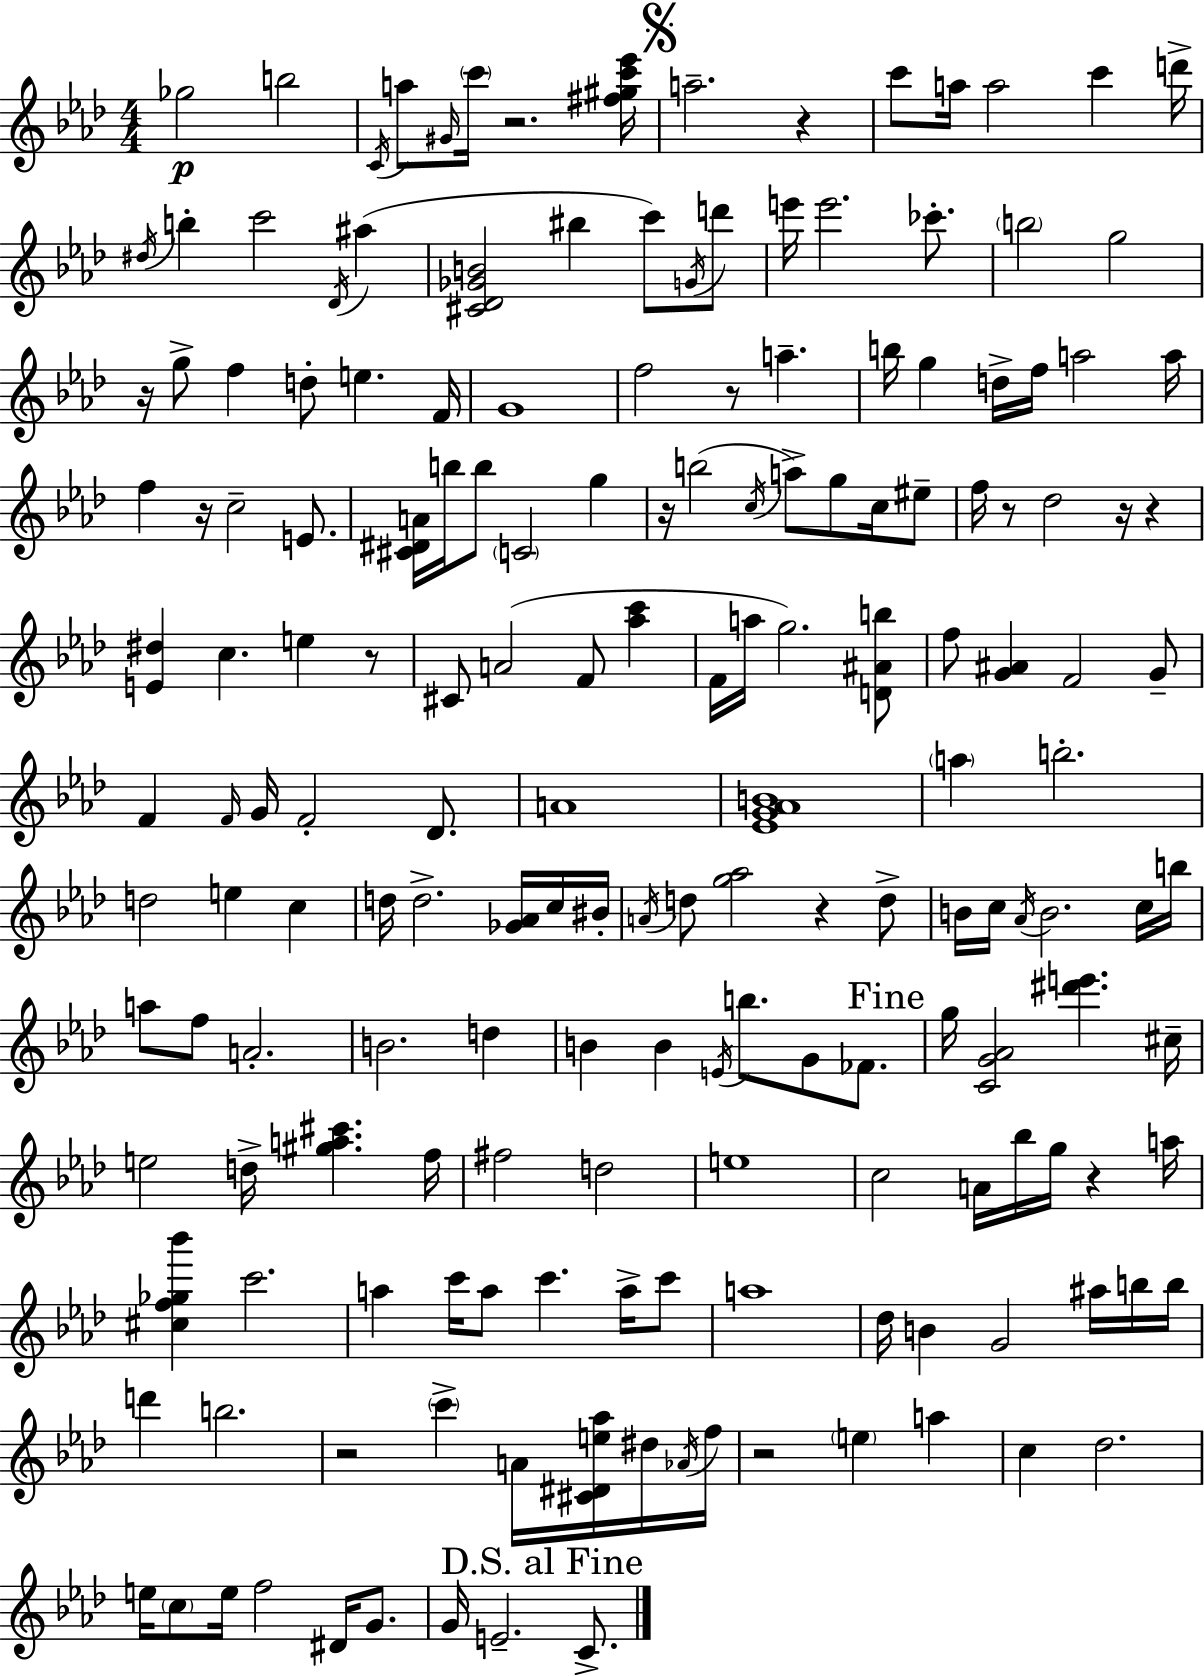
{
  \clef treble
  \numericTimeSignature
  \time 4/4
  \key aes \major
  ges''2\p b''2 | \acciaccatura { c'16 } a''8 \grace { gis'16 } \parenthesize c'''16 r2. <fis'' gis'' c''' ees'''>16 | \mark \markup { \musicglyph "scripts.segno" } a''2.-- r4 | c'''8 a''16 a''2 c'''4 d'''16-> | \break \acciaccatura { dis''16 } b''4-. c'''2 \acciaccatura { des'16 } ais''4( | <cis' des' ges' b'>2 bis''4 c'''8) \acciaccatura { g'16 } d'''8 | e'''16 e'''2. ces'''8.-. | \parenthesize b''2 g''2 | \break r16 g''8-> f''4 d''8-. e''4. f'16 | g'1 | f''2 r8 a''4.-- | b''16 g''4 d''16-> f''16 a''2 a''16 | \break f''4 r16 c''2-- e'8. | <cis' dis' a'>16 b''16 b''8 \parenthesize c'2 g''4 | r16 b''2( \acciaccatura { c''16 } a''8->) g''8 c''16 eis''8-- | f''16 r8 des''2 r16 r4 | \break <e' dis''>4 c''4. e''4 r8 | cis'8 a'2( f'8 <aes'' c'''>4 | f'16 a''16 g''2.) <d' ais' b''>8 | f''8 <g' ais'>4 f'2 g'8-- | \break f'4 \grace { f'16 } g'16 f'2-. des'8. | a'1 | <ees' g' aes' b'>1 | \parenthesize a''4 b''2.-. | \break d''2 e''4 c''4 | d''16 d''2.-> <ges' aes'>16 c''16 bis'16-. | \acciaccatura { a'16 } d''8 <g'' aes''>2 r4 d''8-> | b'16 c''16 \acciaccatura { aes'16 } b'2. c''16 b''16 | \break a''8 f''8 a'2.-. | b'2. d''4 | b'4 b'4 \acciaccatura { e'16 } b''8. g'8 fes'8. | \once \override Score.RehearsalMark.break-visibility = #begin-of-line-invisible \once \override Score.RehearsalMark.self-alignment-X = #RIGHT \mark "Fine" g''16 <c' g' aes'>2 <dis''' e'''>4. cis''16-- | \break e''2 d''16-> <gis'' a'' cis'''>4. f''16 | fis''2 d''2 | e''1 | c''2 a'16 bes''16 g''16 r4 a''16 | \break <cis'' f'' ges'' bes'''>4 c'''2. | a''4 c'''16 a''8 c'''4. a''16-> c'''8 | a''1 | des''16 b'4 g'2 ais''16 b''16 b''16 | \break d'''4 b''2. | r2 \parenthesize c'''4-> a'16 <cis' dis' e'' aes''>16 dis''16 \acciaccatura { aes'16 } f''16 | r2 \parenthesize e''4 a''4 | c''4 des''2. | \break e''16 \parenthesize c''8 e''16 f''2 dis'16 g'8. | g'16 e'2.-- c'8.-> | \once \override Score.RehearsalMark.break-visibility = #begin-of-line-invisible \once \override Score.RehearsalMark.self-alignment-X = #RIGHT \mark "D.S. al Fine" \bar "|."
}